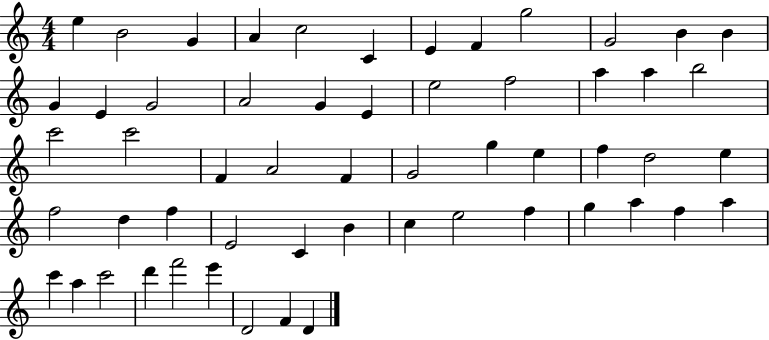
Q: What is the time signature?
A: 4/4